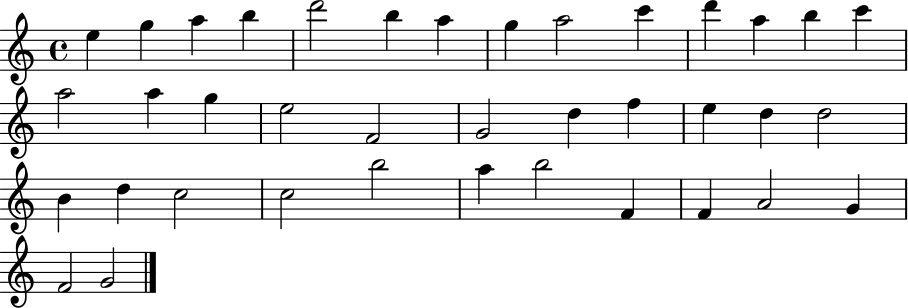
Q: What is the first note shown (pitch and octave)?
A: E5